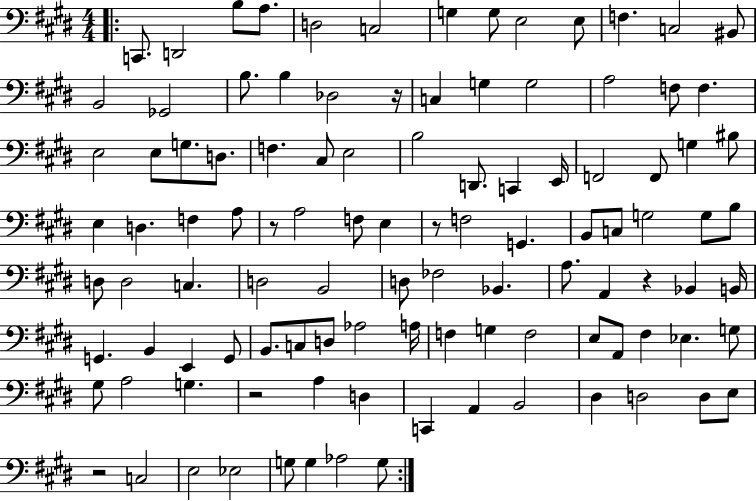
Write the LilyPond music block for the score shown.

{
  \clef bass
  \numericTimeSignature
  \time 4/4
  \key e \major
  \repeat volta 2 { \bar ".|:" c,8. d,2 b8 a8. | d2 c2 | g4 g8 e2 e8 | f4. c2 bis,8 | \break b,2 ges,2 | b8. b4 des2 r16 | c4 g4 g2 | a2 f8 f4. | \break e2 e8 g8. d8. | f4. cis8 e2 | b2 d,8. c,4 e,16 | f,2 f,8 g4 bis8 | \break e4 d4. f4 a8 | r8 a2 f8 e4 | r8 f2 g,4. | b,8 c8 g2 g8 b8 | \break d8 d2 c4. | d2 b,2 | d8 fes2 bes,4. | a8. a,4 r4 bes,4 b,16 | \break g,4. b,4 e,4 g,8 | b,8. c8 d8 aes2 a16 | f4 g4 f2 | e8 a,8 fis4 ees4. g8 | \break gis8 a2 g4. | r2 a4 d4 | c,4 a,4 b,2 | dis4 d2 d8 e8 | \break r2 c2 | e2 ees2 | g8 g4 aes2 g8 | }
}